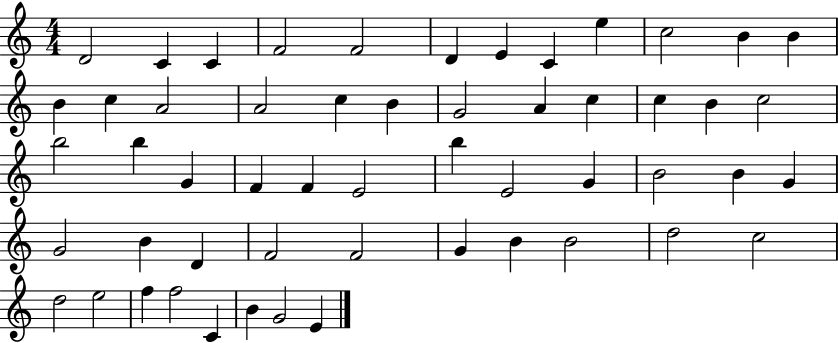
{
  \clef treble
  \numericTimeSignature
  \time 4/4
  \key c \major
  d'2 c'4 c'4 | f'2 f'2 | d'4 e'4 c'4 e''4 | c''2 b'4 b'4 | \break b'4 c''4 a'2 | a'2 c''4 b'4 | g'2 a'4 c''4 | c''4 b'4 c''2 | \break b''2 b''4 g'4 | f'4 f'4 e'2 | b''4 e'2 g'4 | b'2 b'4 g'4 | \break g'2 b'4 d'4 | f'2 f'2 | g'4 b'4 b'2 | d''2 c''2 | \break d''2 e''2 | f''4 f''2 c'4 | b'4 g'2 e'4 | \bar "|."
}